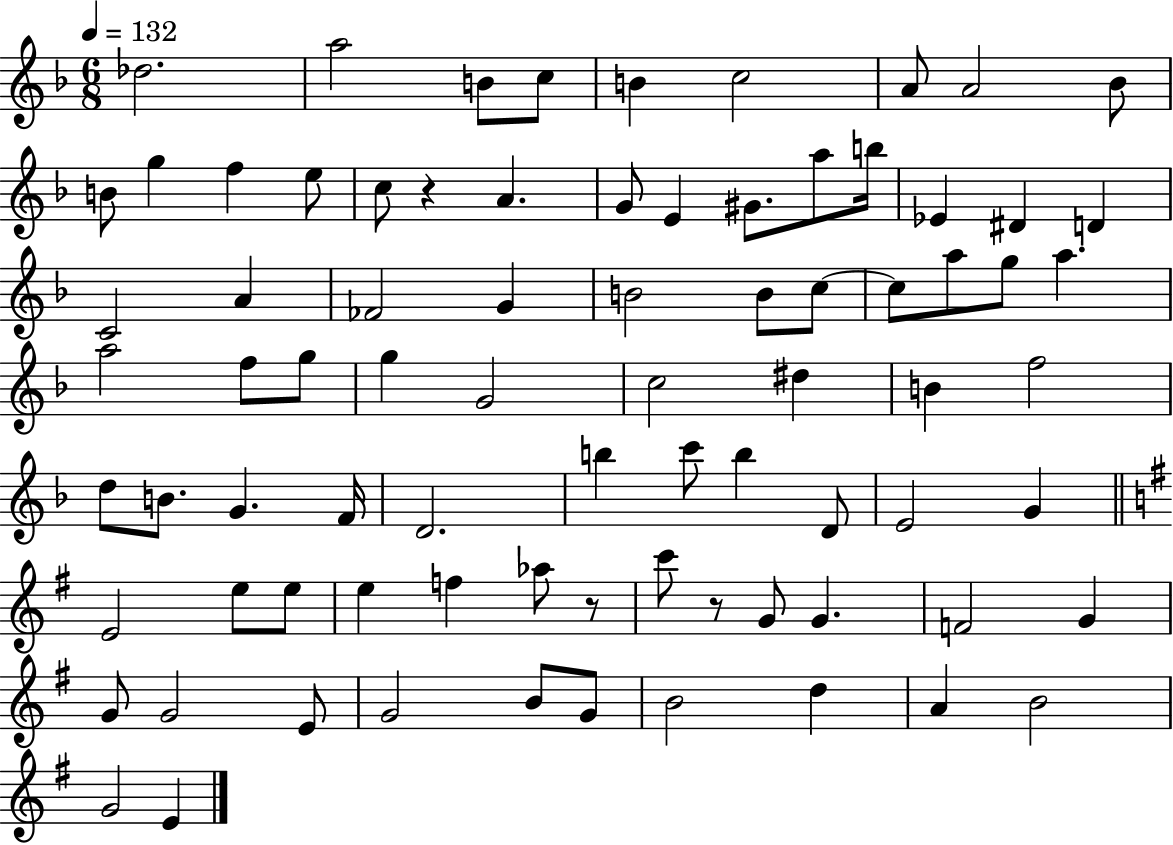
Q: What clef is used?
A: treble